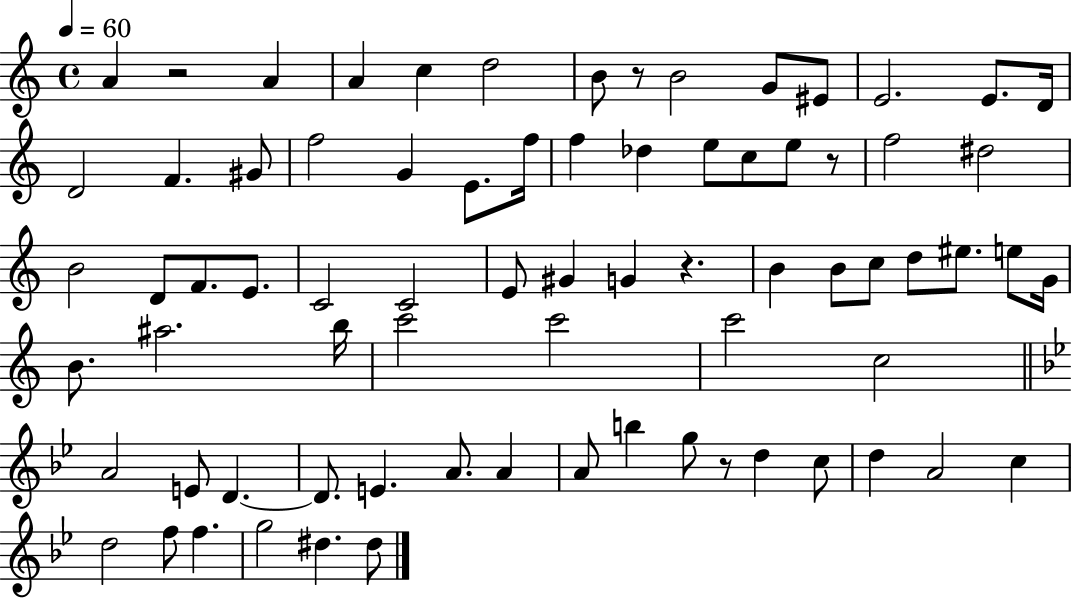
{
  \clef treble
  \time 4/4
  \defaultTimeSignature
  \key c \major
  \tempo 4 = 60
  a'4 r2 a'4 | a'4 c''4 d''2 | b'8 r8 b'2 g'8 eis'8 | e'2. e'8. d'16 | \break d'2 f'4. gis'8 | f''2 g'4 e'8. f''16 | f''4 des''4 e''8 c''8 e''8 r8 | f''2 dis''2 | \break b'2 d'8 f'8. e'8. | c'2 c'2 | e'8 gis'4 g'4 r4. | b'4 b'8 c''8 d''8 eis''8. e''8 g'16 | \break b'8. ais''2. b''16 | c'''2 c'''2 | c'''2 c''2 | \bar "||" \break \key g \minor a'2 e'8 d'4.~ | d'8. e'4. a'8. a'4 | a'8 b''4 g''8 r8 d''4 c''8 | d''4 a'2 c''4 | \break d''2 f''8 f''4. | g''2 dis''4. dis''8 | \bar "|."
}